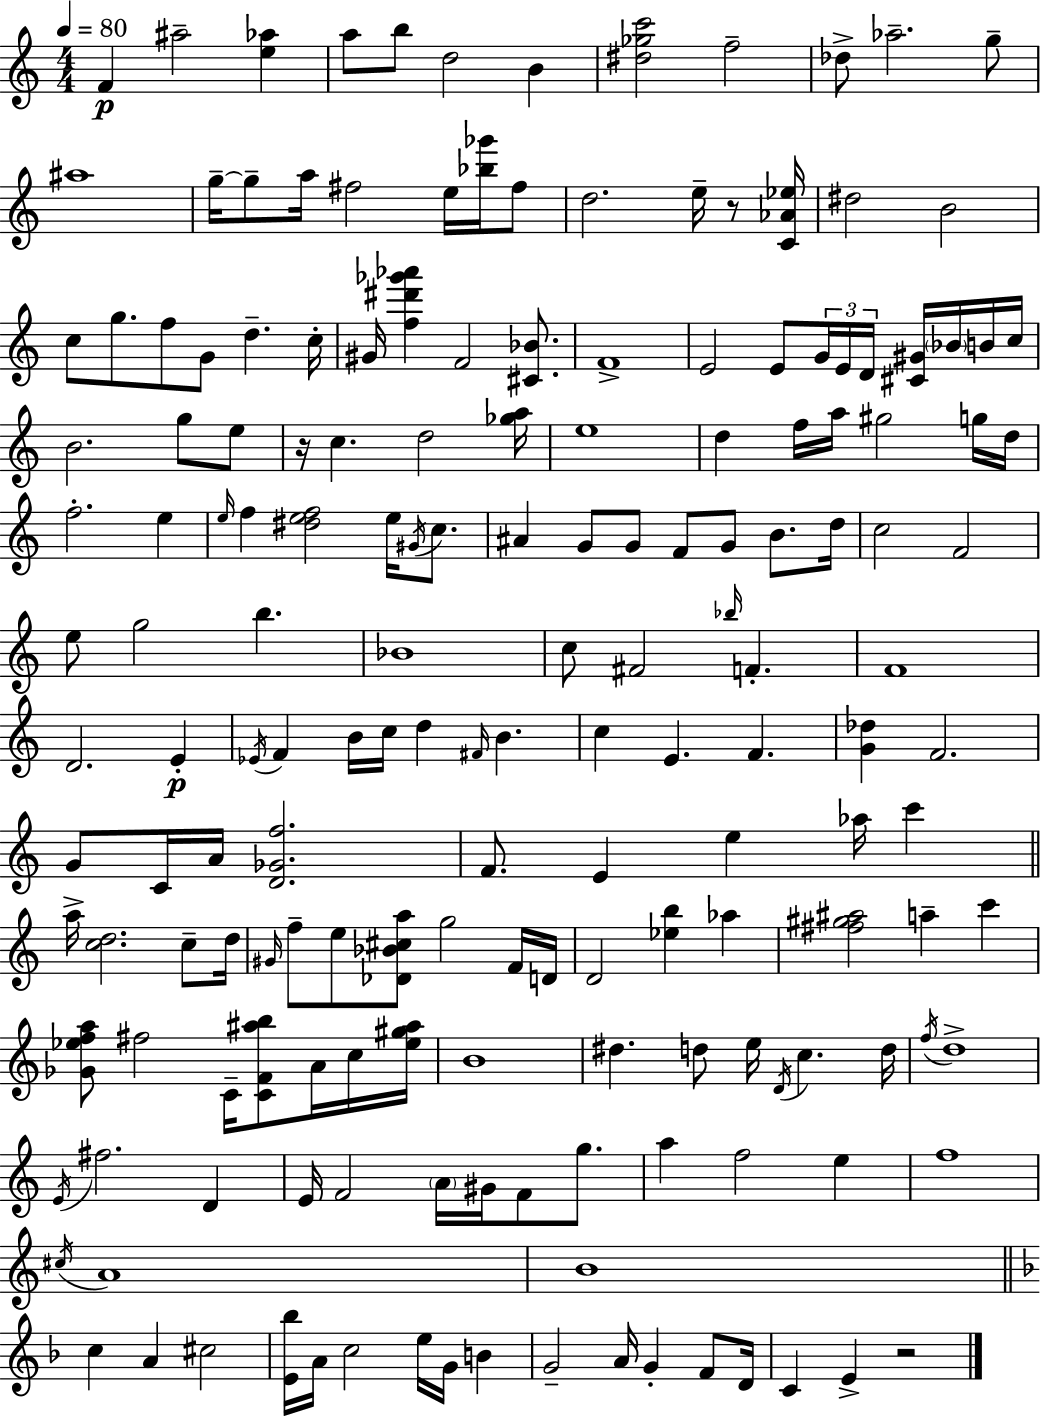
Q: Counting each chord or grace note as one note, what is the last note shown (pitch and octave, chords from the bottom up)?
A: E4